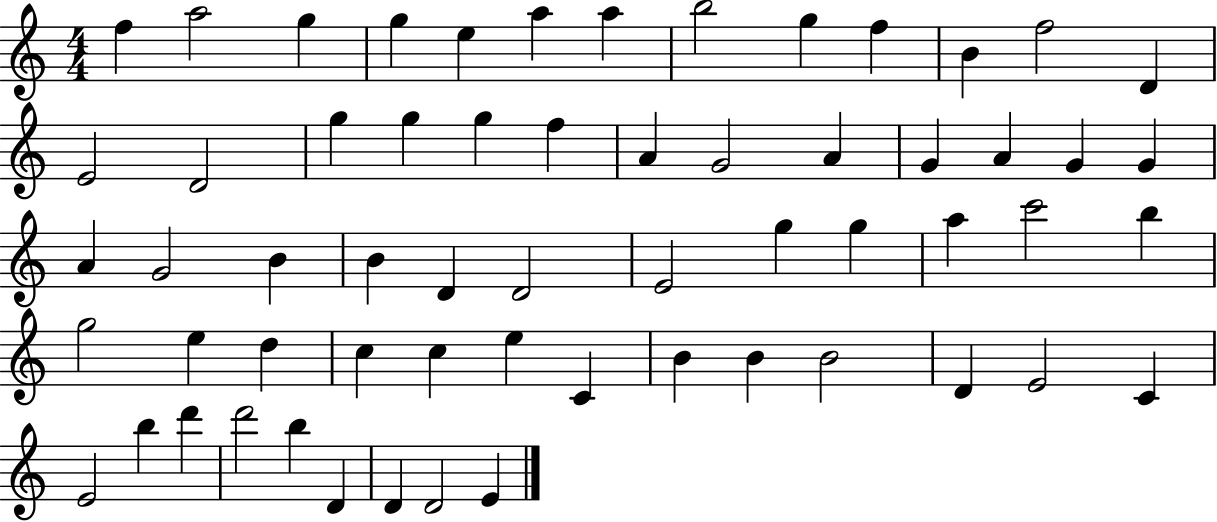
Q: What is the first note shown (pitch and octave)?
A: F5